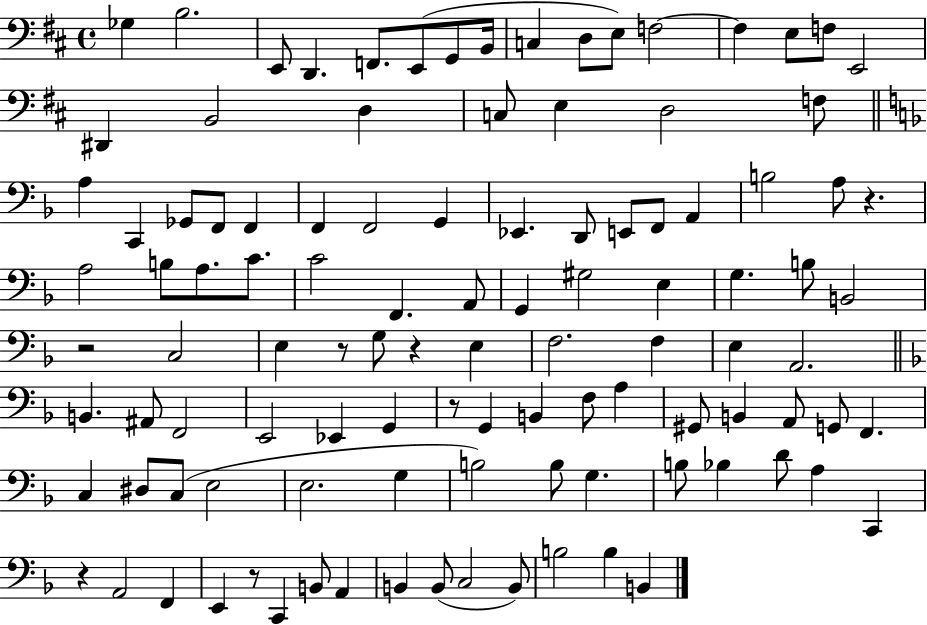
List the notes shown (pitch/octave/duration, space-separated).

Gb3/q B3/h. E2/e D2/q. F2/e. E2/e G2/e B2/s C3/q D3/e E3/e F3/h F3/q E3/e F3/e E2/h D#2/q B2/h D3/q C3/e E3/q D3/h F3/e A3/q C2/q Gb2/e F2/e F2/q F2/q F2/h G2/q Eb2/q. D2/e E2/e F2/e A2/q B3/h A3/e R/q. A3/h B3/e A3/e. C4/e. C4/h F2/q. A2/e G2/q G#3/h E3/q G3/q. B3/e B2/h R/h C3/h E3/q R/e G3/e R/q E3/q F3/h. F3/q E3/q A2/h. B2/q. A#2/e F2/h E2/h Eb2/q G2/q R/e G2/q B2/q F3/e A3/q G#2/e B2/q A2/e G2/e F2/q. C3/q D#3/e C3/e E3/h E3/h. G3/q B3/h B3/e G3/q. B3/e Bb3/q D4/e A3/q C2/q R/q A2/h F2/q E2/q R/e C2/q B2/e A2/q B2/q B2/e C3/h B2/e B3/h B3/q B2/q